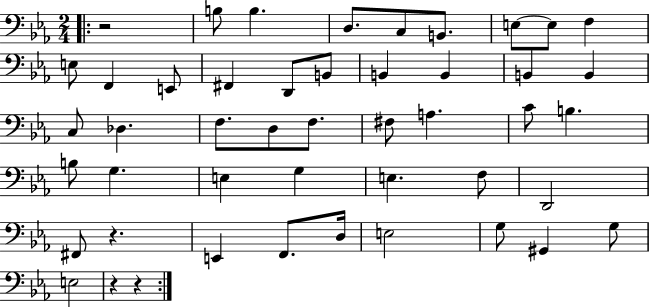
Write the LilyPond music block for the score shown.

{
  \clef bass
  \numericTimeSignature
  \time 2/4
  \key ees \major
  \repeat volta 2 { \bar ".|:" r2 | b8 b4. | d8. c8 b,8. | e8~ e8 f4 | \break e8 f,4 e,8 | fis,4 d,8 b,8 | b,4 b,4 | b,4 b,4 | \break c8 des4. | f8. d8 f8. | fis8 a4. | c'8 b4. | \break b8 g4. | e4 g4 | e4. f8 | d,2 | \break fis,8 r4. | e,4 f,8. d16 | e2 | g8 gis,4 g8 | \break e2 | r4 r4 | }
}